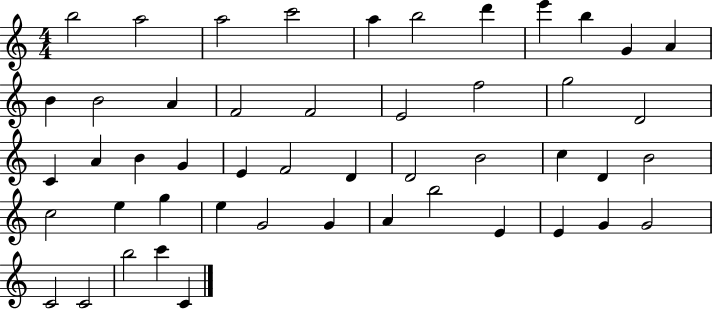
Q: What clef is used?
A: treble